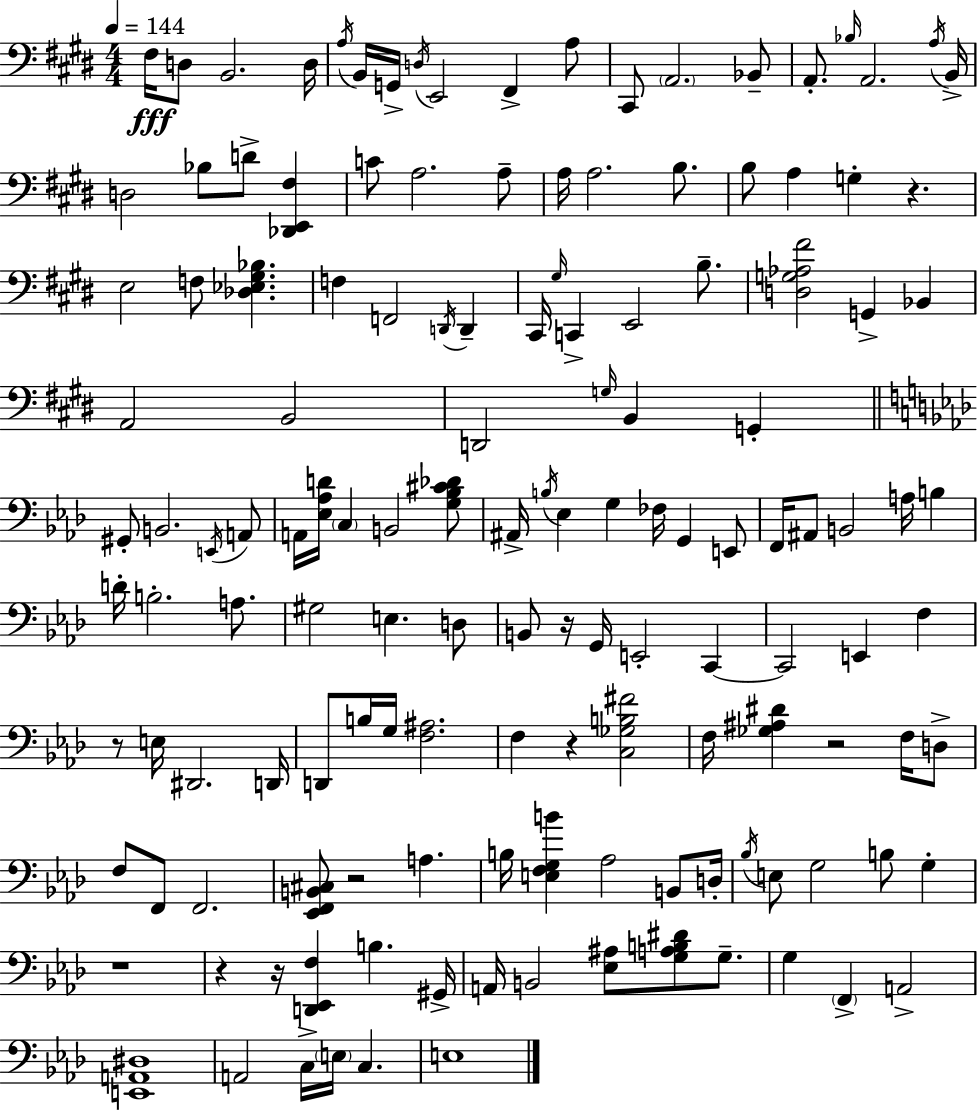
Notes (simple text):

F#3/s D3/e B2/h. D3/s {A3/s} B2/s G2/s {D3/s} E2/h F#2/q A3/e C#2/e A2/h. Bb2/e A2/e. {Bb3/s} A2/h. {A3/s} B2/s D3/h Bb3/e D4/e [Db2,E2,F#3]/q C4/e A3/h. A3/e A3/s A3/h. B3/e. B3/e A3/q G3/q R/q. E3/h F3/e [Db3,Eb3,G#3,Bb3]/q. F3/q F2/h {D2/s} D2/q C#2/s {G#3/s} C2/q E2/h B3/e. [D3,G3,Ab3,F#4]/h G2/q Bb2/q A2/h B2/h D2/h {G3/s} B2/q G2/q G#2/e B2/h. {E2/s} A2/e A2/s [Eb3,Ab3,D4]/s C3/q B2/h [G3,Bb3,C#4,Db4]/e A#2/s {B3/s} Eb3/q G3/q Fb3/s G2/q E2/e F2/s A#2/e B2/h A3/s B3/q D4/s B3/h. A3/e. G#3/h E3/q. D3/e B2/e R/s G2/s E2/h C2/q C2/h E2/q F3/q R/e E3/s D#2/h. D2/s D2/e B3/s G3/s [F3,A#3]/h. F3/q R/q [C3,Gb3,B3,F#4]/h F3/s [Gb3,A#3,D#4]/q R/h F3/s D3/e F3/e F2/e F2/h. [Eb2,F2,B2,C#3]/e R/h A3/q. B3/s [E3,F3,G3,B4]/q Ab3/h B2/e D3/s {Bb3/s} E3/e G3/h B3/e G3/q R/w R/q R/s [D2,Eb2,F3]/q B3/q. G#2/s A2/s B2/h [Eb3,A#3]/e [G3,A3,B3,D#4]/e G3/e. G3/q F2/q A2/h [E2,A2,D#3]/w A2/h C3/s E3/s C3/q. E3/w